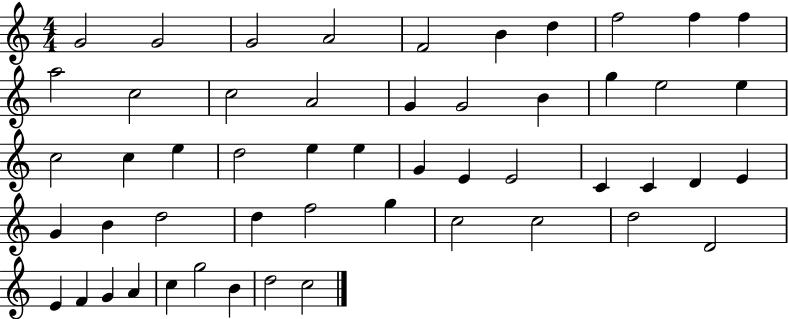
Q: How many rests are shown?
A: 0